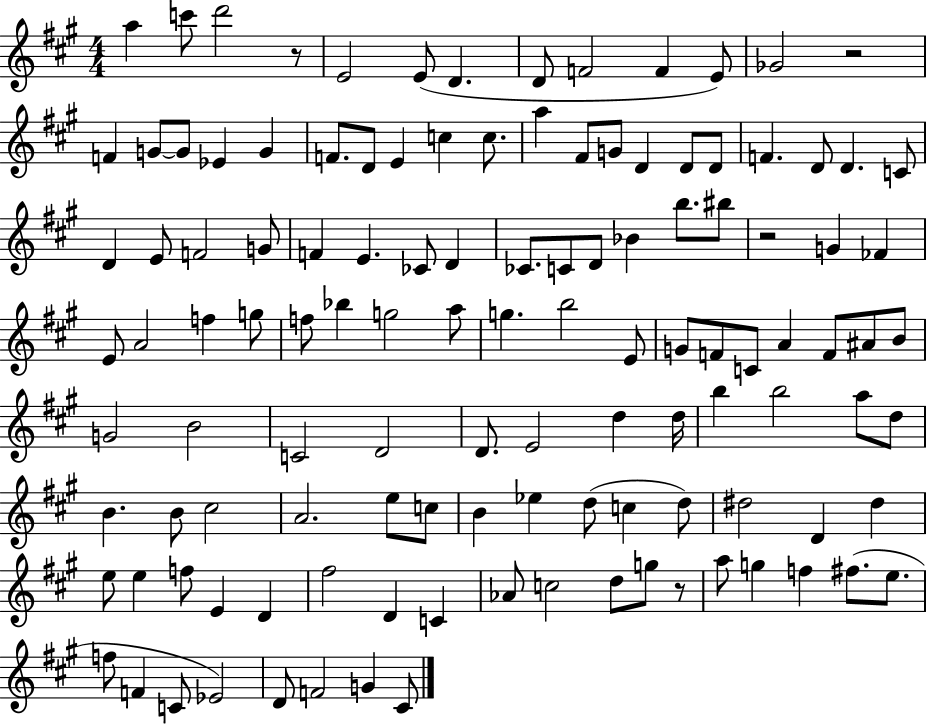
X:1
T:
M:4/4
L:1/8
K:A
a2 =c' d'4 z | E4 (E D3 | D =F4 =F2 E) | _G4 z4 |
=F2 =G- =G _E2 =G2 | =F3/2 D E2 =c2 =c3/2 | a2 F =G D2 D D | =F3 D D3 =C |
D2 E =F4 =G | =F2 E3 _C D2 | _C3/2 =C D _B2 =b3/2 ^b | z4 =G2 _F2 |
E A4 =f2 =g | =f _b2 =g4 a | =g3 b4 E | =G =F =C A2 =F ^A B |
=G4 B4 | =C4 D4 | D3/2 E4 d2 d/2 | b2 b4 a d |
B3 B c4 | A6 e =c | B2 _e2 (d =c2 d) | ^d4 =D2 ^d2 |
e e2 =f E2 D2 | f4 D2 =C2 | _A =c4 d =g z | a =g2 =f2 (^f3/2 e3/2 |
=f =F2 =C _E4) | D =F4 =G2 C |]